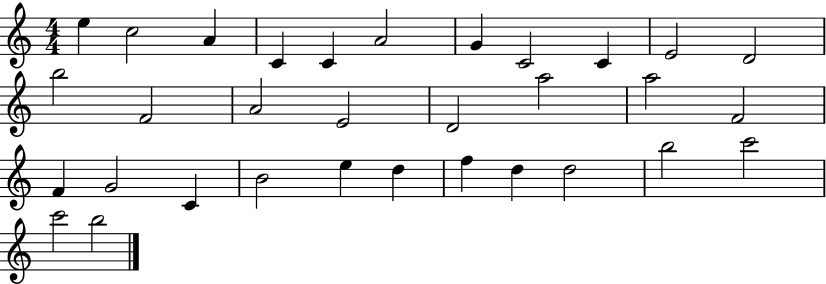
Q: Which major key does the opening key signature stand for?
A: C major